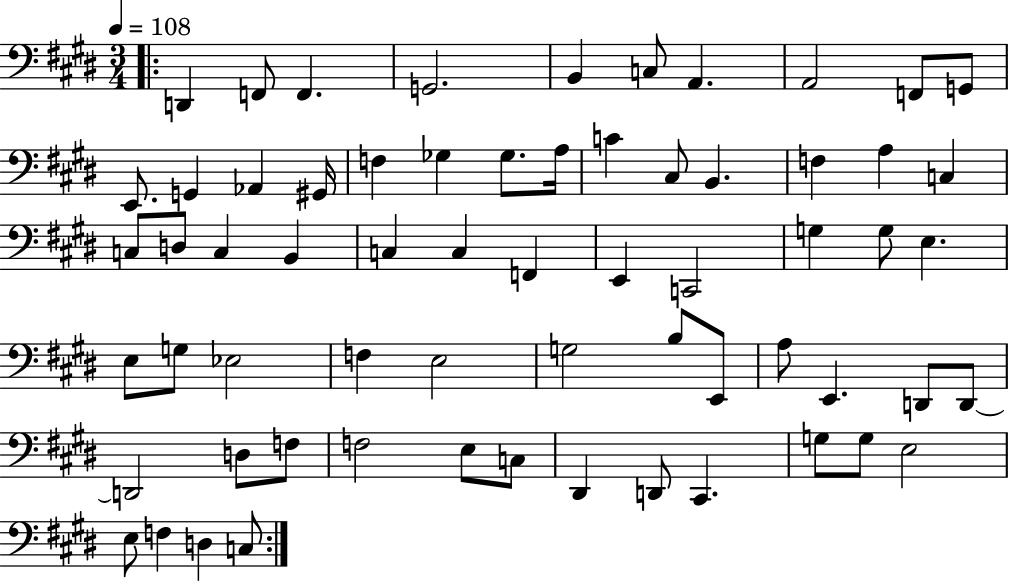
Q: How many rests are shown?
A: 0